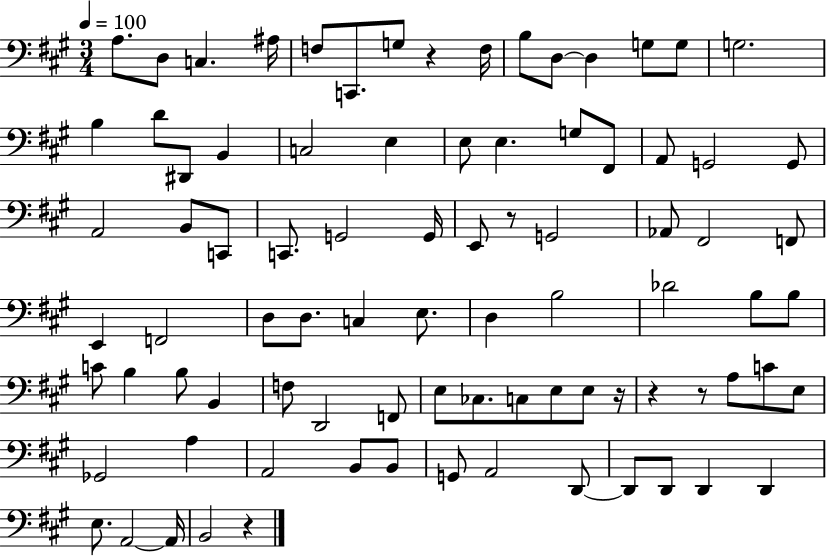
{
  \clef bass
  \numericTimeSignature
  \time 3/4
  \key a \major
  \tempo 4 = 100
  a8. d8 c4. ais16 | f8 c,8. g8 r4 f16 | b8 d8~ d4 g8 g8 | g2. | \break b4 d'8 dis,8 b,4 | c2 e4 | e8 e4. g8 fis,8 | a,8 g,2 g,8 | \break a,2 b,8 c,8 | c,8. g,2 g,16 | e,8 r8 g,2 | aes,8 fis,2 f,8 | \break e,4 f,2 | d8 d8. c4 e8. | d4 b2 | des'2 b8 b8 | \break c'8 b4 b8 b,4 | f8 d,2 f,8 | e8 ces8. c8 e8 e8 r16 | r4 r8 a8 c'8 e8 | \break ges,2 a4 | a,2 b,8 b,8 | g,8 a,2 d,8~ | d,8 d,8 d,4 d,4 | \break e8. a,2~ a,16 | b,2 r4 | \bar "|."
}